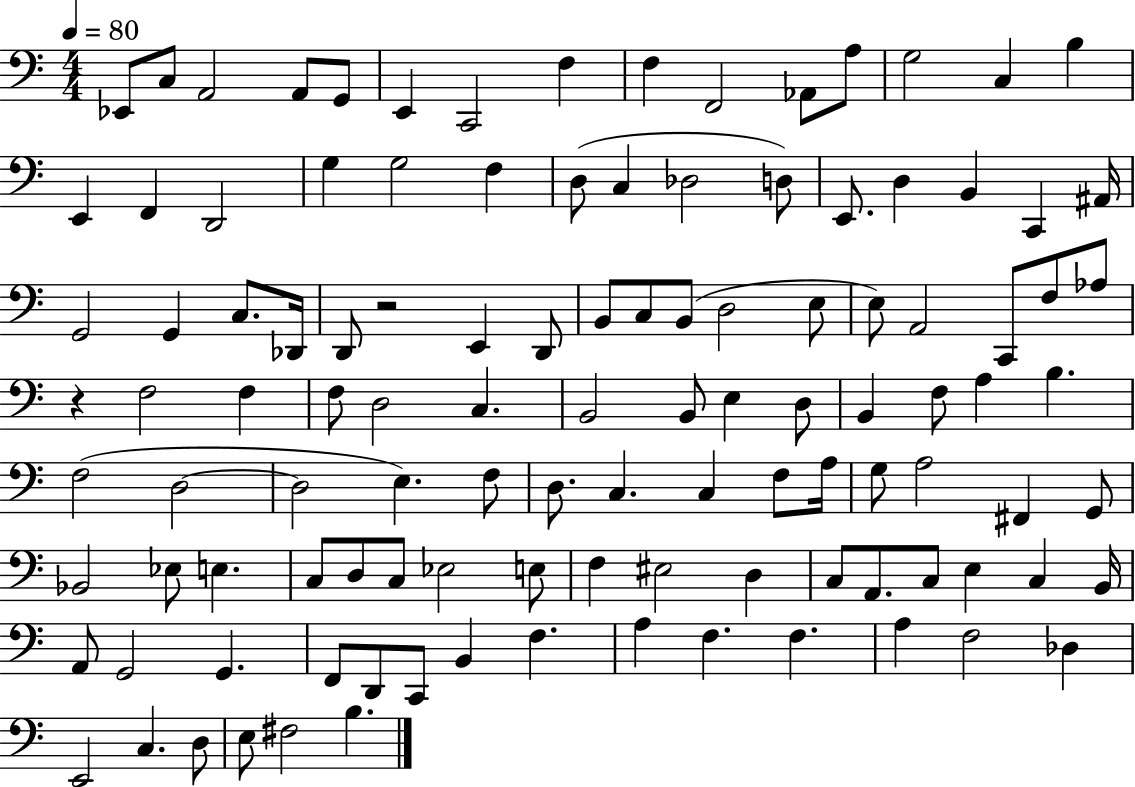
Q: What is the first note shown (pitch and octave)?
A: Eb2